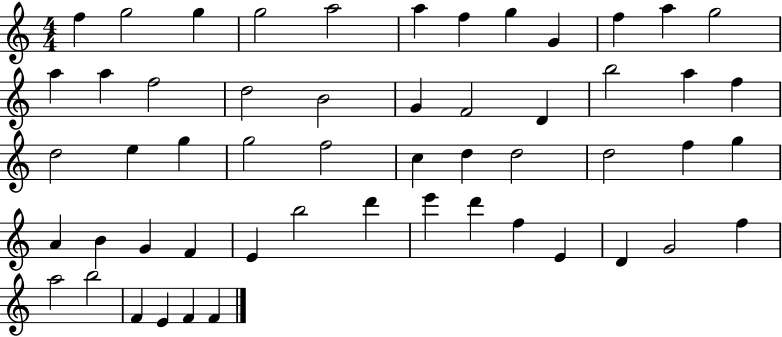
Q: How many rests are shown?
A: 0